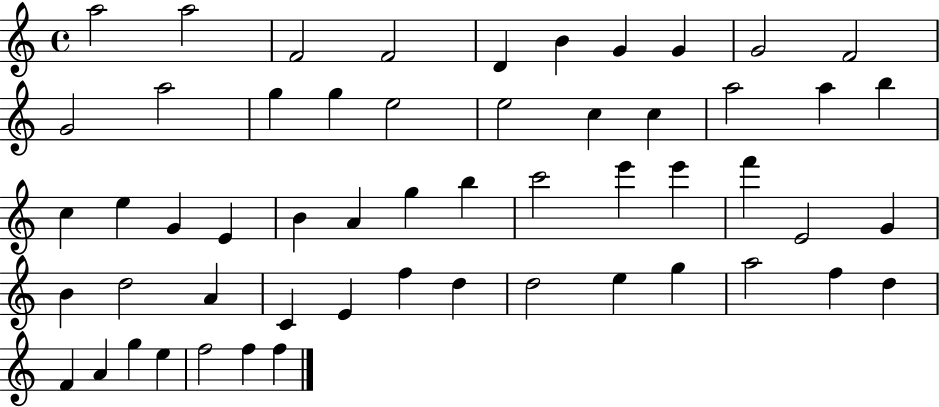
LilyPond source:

{
  \clef treble
  \time 4/4
  \defaultTimeSignature
  \key c \major
  a''2 a''2 | f'2 f'2 | d'4 b'4 g'4 g'4 | g'2 f'2 | \break g'2 a''2 | g''4 g''4 e''2 | e''2 c''4 c''4 | a''2 a''4 b''4 | \break c''4 e''4 g'4 e'4 | b'4 a'4 g''4 b''4 | c'''2 e'''4 e'''4 | f'''4 e'2 g'4 | \break b'4 d''2 a'4 | c'4 e'4 f''4 d''4 | d''2 e''4 g''4 | a''2 f''4 d''4 | \break f'4 a'4 g''4 e''4 | f''2 f''4 f''4 | \bar "|."
}